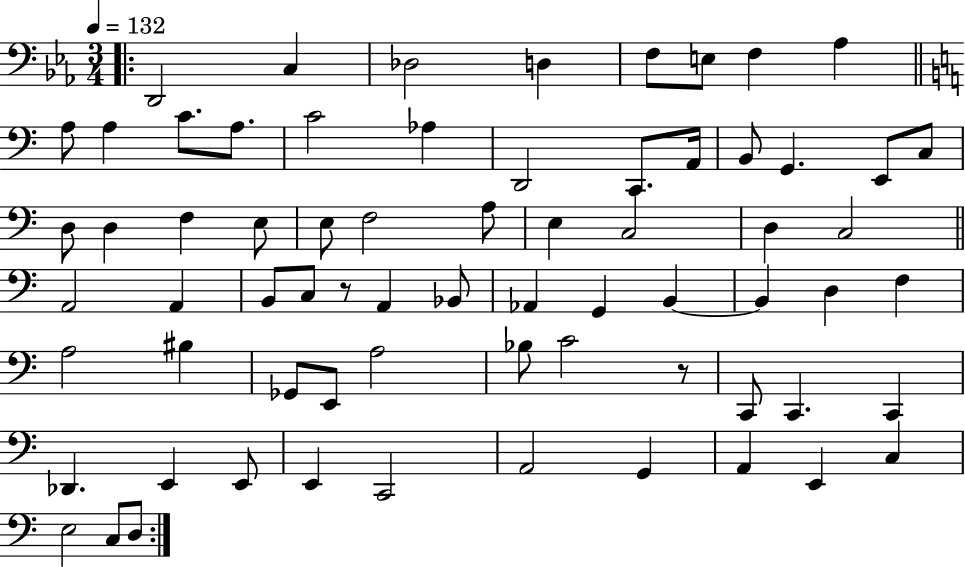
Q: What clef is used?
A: bass